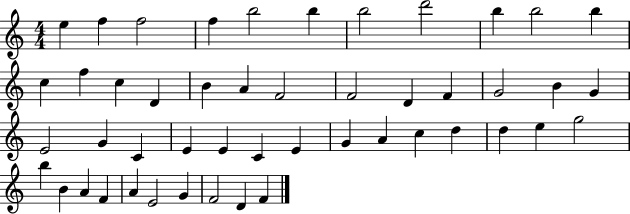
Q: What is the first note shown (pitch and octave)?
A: E5